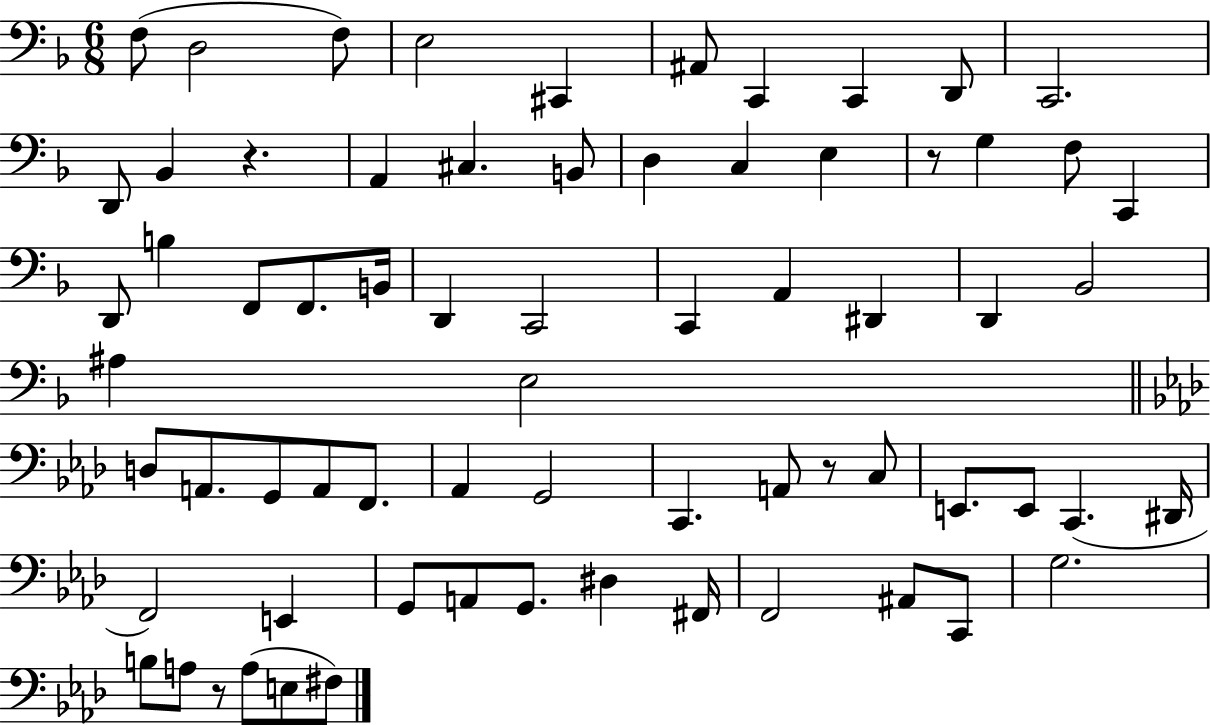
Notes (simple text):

F3/e D3/h F3/e E3/h C#2/q A#2/e C2/q C2/q D2/e C2/h. D2/e Bb2/q R/q. A2/q C#3/q. B2/e D3/q C3/q E3/q R/e G3/q F3/e C2/q D2/e B3/q F2/e F2/e. B2/s D2/q C2/h C2/q A2/q D#2/q D2/q Bb2/h A#3/q E3/h D3/e A2/e. G2/e A2/e F2/e. Ab2/q G2/h C2/q. A2/e R/e C3/e E2/e. E2/e C2/q. D#2/s F2/h E2/q G2/e A2/e G2/e. D#3/q F#2/s F2/h A#2/e C2/e G3/h. B3/e A3/e R/e A3/e E3/e F#3/e